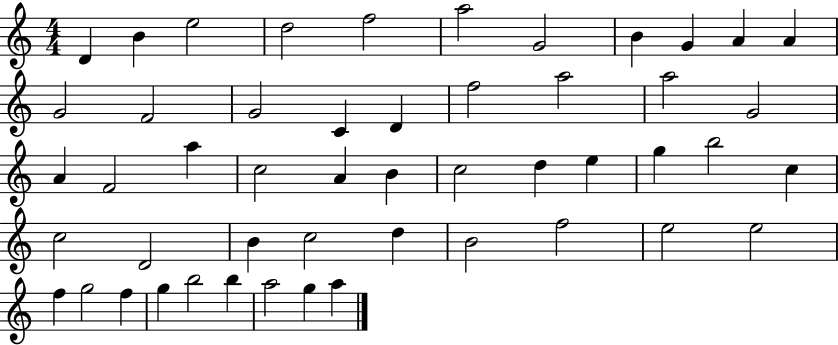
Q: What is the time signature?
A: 4/4